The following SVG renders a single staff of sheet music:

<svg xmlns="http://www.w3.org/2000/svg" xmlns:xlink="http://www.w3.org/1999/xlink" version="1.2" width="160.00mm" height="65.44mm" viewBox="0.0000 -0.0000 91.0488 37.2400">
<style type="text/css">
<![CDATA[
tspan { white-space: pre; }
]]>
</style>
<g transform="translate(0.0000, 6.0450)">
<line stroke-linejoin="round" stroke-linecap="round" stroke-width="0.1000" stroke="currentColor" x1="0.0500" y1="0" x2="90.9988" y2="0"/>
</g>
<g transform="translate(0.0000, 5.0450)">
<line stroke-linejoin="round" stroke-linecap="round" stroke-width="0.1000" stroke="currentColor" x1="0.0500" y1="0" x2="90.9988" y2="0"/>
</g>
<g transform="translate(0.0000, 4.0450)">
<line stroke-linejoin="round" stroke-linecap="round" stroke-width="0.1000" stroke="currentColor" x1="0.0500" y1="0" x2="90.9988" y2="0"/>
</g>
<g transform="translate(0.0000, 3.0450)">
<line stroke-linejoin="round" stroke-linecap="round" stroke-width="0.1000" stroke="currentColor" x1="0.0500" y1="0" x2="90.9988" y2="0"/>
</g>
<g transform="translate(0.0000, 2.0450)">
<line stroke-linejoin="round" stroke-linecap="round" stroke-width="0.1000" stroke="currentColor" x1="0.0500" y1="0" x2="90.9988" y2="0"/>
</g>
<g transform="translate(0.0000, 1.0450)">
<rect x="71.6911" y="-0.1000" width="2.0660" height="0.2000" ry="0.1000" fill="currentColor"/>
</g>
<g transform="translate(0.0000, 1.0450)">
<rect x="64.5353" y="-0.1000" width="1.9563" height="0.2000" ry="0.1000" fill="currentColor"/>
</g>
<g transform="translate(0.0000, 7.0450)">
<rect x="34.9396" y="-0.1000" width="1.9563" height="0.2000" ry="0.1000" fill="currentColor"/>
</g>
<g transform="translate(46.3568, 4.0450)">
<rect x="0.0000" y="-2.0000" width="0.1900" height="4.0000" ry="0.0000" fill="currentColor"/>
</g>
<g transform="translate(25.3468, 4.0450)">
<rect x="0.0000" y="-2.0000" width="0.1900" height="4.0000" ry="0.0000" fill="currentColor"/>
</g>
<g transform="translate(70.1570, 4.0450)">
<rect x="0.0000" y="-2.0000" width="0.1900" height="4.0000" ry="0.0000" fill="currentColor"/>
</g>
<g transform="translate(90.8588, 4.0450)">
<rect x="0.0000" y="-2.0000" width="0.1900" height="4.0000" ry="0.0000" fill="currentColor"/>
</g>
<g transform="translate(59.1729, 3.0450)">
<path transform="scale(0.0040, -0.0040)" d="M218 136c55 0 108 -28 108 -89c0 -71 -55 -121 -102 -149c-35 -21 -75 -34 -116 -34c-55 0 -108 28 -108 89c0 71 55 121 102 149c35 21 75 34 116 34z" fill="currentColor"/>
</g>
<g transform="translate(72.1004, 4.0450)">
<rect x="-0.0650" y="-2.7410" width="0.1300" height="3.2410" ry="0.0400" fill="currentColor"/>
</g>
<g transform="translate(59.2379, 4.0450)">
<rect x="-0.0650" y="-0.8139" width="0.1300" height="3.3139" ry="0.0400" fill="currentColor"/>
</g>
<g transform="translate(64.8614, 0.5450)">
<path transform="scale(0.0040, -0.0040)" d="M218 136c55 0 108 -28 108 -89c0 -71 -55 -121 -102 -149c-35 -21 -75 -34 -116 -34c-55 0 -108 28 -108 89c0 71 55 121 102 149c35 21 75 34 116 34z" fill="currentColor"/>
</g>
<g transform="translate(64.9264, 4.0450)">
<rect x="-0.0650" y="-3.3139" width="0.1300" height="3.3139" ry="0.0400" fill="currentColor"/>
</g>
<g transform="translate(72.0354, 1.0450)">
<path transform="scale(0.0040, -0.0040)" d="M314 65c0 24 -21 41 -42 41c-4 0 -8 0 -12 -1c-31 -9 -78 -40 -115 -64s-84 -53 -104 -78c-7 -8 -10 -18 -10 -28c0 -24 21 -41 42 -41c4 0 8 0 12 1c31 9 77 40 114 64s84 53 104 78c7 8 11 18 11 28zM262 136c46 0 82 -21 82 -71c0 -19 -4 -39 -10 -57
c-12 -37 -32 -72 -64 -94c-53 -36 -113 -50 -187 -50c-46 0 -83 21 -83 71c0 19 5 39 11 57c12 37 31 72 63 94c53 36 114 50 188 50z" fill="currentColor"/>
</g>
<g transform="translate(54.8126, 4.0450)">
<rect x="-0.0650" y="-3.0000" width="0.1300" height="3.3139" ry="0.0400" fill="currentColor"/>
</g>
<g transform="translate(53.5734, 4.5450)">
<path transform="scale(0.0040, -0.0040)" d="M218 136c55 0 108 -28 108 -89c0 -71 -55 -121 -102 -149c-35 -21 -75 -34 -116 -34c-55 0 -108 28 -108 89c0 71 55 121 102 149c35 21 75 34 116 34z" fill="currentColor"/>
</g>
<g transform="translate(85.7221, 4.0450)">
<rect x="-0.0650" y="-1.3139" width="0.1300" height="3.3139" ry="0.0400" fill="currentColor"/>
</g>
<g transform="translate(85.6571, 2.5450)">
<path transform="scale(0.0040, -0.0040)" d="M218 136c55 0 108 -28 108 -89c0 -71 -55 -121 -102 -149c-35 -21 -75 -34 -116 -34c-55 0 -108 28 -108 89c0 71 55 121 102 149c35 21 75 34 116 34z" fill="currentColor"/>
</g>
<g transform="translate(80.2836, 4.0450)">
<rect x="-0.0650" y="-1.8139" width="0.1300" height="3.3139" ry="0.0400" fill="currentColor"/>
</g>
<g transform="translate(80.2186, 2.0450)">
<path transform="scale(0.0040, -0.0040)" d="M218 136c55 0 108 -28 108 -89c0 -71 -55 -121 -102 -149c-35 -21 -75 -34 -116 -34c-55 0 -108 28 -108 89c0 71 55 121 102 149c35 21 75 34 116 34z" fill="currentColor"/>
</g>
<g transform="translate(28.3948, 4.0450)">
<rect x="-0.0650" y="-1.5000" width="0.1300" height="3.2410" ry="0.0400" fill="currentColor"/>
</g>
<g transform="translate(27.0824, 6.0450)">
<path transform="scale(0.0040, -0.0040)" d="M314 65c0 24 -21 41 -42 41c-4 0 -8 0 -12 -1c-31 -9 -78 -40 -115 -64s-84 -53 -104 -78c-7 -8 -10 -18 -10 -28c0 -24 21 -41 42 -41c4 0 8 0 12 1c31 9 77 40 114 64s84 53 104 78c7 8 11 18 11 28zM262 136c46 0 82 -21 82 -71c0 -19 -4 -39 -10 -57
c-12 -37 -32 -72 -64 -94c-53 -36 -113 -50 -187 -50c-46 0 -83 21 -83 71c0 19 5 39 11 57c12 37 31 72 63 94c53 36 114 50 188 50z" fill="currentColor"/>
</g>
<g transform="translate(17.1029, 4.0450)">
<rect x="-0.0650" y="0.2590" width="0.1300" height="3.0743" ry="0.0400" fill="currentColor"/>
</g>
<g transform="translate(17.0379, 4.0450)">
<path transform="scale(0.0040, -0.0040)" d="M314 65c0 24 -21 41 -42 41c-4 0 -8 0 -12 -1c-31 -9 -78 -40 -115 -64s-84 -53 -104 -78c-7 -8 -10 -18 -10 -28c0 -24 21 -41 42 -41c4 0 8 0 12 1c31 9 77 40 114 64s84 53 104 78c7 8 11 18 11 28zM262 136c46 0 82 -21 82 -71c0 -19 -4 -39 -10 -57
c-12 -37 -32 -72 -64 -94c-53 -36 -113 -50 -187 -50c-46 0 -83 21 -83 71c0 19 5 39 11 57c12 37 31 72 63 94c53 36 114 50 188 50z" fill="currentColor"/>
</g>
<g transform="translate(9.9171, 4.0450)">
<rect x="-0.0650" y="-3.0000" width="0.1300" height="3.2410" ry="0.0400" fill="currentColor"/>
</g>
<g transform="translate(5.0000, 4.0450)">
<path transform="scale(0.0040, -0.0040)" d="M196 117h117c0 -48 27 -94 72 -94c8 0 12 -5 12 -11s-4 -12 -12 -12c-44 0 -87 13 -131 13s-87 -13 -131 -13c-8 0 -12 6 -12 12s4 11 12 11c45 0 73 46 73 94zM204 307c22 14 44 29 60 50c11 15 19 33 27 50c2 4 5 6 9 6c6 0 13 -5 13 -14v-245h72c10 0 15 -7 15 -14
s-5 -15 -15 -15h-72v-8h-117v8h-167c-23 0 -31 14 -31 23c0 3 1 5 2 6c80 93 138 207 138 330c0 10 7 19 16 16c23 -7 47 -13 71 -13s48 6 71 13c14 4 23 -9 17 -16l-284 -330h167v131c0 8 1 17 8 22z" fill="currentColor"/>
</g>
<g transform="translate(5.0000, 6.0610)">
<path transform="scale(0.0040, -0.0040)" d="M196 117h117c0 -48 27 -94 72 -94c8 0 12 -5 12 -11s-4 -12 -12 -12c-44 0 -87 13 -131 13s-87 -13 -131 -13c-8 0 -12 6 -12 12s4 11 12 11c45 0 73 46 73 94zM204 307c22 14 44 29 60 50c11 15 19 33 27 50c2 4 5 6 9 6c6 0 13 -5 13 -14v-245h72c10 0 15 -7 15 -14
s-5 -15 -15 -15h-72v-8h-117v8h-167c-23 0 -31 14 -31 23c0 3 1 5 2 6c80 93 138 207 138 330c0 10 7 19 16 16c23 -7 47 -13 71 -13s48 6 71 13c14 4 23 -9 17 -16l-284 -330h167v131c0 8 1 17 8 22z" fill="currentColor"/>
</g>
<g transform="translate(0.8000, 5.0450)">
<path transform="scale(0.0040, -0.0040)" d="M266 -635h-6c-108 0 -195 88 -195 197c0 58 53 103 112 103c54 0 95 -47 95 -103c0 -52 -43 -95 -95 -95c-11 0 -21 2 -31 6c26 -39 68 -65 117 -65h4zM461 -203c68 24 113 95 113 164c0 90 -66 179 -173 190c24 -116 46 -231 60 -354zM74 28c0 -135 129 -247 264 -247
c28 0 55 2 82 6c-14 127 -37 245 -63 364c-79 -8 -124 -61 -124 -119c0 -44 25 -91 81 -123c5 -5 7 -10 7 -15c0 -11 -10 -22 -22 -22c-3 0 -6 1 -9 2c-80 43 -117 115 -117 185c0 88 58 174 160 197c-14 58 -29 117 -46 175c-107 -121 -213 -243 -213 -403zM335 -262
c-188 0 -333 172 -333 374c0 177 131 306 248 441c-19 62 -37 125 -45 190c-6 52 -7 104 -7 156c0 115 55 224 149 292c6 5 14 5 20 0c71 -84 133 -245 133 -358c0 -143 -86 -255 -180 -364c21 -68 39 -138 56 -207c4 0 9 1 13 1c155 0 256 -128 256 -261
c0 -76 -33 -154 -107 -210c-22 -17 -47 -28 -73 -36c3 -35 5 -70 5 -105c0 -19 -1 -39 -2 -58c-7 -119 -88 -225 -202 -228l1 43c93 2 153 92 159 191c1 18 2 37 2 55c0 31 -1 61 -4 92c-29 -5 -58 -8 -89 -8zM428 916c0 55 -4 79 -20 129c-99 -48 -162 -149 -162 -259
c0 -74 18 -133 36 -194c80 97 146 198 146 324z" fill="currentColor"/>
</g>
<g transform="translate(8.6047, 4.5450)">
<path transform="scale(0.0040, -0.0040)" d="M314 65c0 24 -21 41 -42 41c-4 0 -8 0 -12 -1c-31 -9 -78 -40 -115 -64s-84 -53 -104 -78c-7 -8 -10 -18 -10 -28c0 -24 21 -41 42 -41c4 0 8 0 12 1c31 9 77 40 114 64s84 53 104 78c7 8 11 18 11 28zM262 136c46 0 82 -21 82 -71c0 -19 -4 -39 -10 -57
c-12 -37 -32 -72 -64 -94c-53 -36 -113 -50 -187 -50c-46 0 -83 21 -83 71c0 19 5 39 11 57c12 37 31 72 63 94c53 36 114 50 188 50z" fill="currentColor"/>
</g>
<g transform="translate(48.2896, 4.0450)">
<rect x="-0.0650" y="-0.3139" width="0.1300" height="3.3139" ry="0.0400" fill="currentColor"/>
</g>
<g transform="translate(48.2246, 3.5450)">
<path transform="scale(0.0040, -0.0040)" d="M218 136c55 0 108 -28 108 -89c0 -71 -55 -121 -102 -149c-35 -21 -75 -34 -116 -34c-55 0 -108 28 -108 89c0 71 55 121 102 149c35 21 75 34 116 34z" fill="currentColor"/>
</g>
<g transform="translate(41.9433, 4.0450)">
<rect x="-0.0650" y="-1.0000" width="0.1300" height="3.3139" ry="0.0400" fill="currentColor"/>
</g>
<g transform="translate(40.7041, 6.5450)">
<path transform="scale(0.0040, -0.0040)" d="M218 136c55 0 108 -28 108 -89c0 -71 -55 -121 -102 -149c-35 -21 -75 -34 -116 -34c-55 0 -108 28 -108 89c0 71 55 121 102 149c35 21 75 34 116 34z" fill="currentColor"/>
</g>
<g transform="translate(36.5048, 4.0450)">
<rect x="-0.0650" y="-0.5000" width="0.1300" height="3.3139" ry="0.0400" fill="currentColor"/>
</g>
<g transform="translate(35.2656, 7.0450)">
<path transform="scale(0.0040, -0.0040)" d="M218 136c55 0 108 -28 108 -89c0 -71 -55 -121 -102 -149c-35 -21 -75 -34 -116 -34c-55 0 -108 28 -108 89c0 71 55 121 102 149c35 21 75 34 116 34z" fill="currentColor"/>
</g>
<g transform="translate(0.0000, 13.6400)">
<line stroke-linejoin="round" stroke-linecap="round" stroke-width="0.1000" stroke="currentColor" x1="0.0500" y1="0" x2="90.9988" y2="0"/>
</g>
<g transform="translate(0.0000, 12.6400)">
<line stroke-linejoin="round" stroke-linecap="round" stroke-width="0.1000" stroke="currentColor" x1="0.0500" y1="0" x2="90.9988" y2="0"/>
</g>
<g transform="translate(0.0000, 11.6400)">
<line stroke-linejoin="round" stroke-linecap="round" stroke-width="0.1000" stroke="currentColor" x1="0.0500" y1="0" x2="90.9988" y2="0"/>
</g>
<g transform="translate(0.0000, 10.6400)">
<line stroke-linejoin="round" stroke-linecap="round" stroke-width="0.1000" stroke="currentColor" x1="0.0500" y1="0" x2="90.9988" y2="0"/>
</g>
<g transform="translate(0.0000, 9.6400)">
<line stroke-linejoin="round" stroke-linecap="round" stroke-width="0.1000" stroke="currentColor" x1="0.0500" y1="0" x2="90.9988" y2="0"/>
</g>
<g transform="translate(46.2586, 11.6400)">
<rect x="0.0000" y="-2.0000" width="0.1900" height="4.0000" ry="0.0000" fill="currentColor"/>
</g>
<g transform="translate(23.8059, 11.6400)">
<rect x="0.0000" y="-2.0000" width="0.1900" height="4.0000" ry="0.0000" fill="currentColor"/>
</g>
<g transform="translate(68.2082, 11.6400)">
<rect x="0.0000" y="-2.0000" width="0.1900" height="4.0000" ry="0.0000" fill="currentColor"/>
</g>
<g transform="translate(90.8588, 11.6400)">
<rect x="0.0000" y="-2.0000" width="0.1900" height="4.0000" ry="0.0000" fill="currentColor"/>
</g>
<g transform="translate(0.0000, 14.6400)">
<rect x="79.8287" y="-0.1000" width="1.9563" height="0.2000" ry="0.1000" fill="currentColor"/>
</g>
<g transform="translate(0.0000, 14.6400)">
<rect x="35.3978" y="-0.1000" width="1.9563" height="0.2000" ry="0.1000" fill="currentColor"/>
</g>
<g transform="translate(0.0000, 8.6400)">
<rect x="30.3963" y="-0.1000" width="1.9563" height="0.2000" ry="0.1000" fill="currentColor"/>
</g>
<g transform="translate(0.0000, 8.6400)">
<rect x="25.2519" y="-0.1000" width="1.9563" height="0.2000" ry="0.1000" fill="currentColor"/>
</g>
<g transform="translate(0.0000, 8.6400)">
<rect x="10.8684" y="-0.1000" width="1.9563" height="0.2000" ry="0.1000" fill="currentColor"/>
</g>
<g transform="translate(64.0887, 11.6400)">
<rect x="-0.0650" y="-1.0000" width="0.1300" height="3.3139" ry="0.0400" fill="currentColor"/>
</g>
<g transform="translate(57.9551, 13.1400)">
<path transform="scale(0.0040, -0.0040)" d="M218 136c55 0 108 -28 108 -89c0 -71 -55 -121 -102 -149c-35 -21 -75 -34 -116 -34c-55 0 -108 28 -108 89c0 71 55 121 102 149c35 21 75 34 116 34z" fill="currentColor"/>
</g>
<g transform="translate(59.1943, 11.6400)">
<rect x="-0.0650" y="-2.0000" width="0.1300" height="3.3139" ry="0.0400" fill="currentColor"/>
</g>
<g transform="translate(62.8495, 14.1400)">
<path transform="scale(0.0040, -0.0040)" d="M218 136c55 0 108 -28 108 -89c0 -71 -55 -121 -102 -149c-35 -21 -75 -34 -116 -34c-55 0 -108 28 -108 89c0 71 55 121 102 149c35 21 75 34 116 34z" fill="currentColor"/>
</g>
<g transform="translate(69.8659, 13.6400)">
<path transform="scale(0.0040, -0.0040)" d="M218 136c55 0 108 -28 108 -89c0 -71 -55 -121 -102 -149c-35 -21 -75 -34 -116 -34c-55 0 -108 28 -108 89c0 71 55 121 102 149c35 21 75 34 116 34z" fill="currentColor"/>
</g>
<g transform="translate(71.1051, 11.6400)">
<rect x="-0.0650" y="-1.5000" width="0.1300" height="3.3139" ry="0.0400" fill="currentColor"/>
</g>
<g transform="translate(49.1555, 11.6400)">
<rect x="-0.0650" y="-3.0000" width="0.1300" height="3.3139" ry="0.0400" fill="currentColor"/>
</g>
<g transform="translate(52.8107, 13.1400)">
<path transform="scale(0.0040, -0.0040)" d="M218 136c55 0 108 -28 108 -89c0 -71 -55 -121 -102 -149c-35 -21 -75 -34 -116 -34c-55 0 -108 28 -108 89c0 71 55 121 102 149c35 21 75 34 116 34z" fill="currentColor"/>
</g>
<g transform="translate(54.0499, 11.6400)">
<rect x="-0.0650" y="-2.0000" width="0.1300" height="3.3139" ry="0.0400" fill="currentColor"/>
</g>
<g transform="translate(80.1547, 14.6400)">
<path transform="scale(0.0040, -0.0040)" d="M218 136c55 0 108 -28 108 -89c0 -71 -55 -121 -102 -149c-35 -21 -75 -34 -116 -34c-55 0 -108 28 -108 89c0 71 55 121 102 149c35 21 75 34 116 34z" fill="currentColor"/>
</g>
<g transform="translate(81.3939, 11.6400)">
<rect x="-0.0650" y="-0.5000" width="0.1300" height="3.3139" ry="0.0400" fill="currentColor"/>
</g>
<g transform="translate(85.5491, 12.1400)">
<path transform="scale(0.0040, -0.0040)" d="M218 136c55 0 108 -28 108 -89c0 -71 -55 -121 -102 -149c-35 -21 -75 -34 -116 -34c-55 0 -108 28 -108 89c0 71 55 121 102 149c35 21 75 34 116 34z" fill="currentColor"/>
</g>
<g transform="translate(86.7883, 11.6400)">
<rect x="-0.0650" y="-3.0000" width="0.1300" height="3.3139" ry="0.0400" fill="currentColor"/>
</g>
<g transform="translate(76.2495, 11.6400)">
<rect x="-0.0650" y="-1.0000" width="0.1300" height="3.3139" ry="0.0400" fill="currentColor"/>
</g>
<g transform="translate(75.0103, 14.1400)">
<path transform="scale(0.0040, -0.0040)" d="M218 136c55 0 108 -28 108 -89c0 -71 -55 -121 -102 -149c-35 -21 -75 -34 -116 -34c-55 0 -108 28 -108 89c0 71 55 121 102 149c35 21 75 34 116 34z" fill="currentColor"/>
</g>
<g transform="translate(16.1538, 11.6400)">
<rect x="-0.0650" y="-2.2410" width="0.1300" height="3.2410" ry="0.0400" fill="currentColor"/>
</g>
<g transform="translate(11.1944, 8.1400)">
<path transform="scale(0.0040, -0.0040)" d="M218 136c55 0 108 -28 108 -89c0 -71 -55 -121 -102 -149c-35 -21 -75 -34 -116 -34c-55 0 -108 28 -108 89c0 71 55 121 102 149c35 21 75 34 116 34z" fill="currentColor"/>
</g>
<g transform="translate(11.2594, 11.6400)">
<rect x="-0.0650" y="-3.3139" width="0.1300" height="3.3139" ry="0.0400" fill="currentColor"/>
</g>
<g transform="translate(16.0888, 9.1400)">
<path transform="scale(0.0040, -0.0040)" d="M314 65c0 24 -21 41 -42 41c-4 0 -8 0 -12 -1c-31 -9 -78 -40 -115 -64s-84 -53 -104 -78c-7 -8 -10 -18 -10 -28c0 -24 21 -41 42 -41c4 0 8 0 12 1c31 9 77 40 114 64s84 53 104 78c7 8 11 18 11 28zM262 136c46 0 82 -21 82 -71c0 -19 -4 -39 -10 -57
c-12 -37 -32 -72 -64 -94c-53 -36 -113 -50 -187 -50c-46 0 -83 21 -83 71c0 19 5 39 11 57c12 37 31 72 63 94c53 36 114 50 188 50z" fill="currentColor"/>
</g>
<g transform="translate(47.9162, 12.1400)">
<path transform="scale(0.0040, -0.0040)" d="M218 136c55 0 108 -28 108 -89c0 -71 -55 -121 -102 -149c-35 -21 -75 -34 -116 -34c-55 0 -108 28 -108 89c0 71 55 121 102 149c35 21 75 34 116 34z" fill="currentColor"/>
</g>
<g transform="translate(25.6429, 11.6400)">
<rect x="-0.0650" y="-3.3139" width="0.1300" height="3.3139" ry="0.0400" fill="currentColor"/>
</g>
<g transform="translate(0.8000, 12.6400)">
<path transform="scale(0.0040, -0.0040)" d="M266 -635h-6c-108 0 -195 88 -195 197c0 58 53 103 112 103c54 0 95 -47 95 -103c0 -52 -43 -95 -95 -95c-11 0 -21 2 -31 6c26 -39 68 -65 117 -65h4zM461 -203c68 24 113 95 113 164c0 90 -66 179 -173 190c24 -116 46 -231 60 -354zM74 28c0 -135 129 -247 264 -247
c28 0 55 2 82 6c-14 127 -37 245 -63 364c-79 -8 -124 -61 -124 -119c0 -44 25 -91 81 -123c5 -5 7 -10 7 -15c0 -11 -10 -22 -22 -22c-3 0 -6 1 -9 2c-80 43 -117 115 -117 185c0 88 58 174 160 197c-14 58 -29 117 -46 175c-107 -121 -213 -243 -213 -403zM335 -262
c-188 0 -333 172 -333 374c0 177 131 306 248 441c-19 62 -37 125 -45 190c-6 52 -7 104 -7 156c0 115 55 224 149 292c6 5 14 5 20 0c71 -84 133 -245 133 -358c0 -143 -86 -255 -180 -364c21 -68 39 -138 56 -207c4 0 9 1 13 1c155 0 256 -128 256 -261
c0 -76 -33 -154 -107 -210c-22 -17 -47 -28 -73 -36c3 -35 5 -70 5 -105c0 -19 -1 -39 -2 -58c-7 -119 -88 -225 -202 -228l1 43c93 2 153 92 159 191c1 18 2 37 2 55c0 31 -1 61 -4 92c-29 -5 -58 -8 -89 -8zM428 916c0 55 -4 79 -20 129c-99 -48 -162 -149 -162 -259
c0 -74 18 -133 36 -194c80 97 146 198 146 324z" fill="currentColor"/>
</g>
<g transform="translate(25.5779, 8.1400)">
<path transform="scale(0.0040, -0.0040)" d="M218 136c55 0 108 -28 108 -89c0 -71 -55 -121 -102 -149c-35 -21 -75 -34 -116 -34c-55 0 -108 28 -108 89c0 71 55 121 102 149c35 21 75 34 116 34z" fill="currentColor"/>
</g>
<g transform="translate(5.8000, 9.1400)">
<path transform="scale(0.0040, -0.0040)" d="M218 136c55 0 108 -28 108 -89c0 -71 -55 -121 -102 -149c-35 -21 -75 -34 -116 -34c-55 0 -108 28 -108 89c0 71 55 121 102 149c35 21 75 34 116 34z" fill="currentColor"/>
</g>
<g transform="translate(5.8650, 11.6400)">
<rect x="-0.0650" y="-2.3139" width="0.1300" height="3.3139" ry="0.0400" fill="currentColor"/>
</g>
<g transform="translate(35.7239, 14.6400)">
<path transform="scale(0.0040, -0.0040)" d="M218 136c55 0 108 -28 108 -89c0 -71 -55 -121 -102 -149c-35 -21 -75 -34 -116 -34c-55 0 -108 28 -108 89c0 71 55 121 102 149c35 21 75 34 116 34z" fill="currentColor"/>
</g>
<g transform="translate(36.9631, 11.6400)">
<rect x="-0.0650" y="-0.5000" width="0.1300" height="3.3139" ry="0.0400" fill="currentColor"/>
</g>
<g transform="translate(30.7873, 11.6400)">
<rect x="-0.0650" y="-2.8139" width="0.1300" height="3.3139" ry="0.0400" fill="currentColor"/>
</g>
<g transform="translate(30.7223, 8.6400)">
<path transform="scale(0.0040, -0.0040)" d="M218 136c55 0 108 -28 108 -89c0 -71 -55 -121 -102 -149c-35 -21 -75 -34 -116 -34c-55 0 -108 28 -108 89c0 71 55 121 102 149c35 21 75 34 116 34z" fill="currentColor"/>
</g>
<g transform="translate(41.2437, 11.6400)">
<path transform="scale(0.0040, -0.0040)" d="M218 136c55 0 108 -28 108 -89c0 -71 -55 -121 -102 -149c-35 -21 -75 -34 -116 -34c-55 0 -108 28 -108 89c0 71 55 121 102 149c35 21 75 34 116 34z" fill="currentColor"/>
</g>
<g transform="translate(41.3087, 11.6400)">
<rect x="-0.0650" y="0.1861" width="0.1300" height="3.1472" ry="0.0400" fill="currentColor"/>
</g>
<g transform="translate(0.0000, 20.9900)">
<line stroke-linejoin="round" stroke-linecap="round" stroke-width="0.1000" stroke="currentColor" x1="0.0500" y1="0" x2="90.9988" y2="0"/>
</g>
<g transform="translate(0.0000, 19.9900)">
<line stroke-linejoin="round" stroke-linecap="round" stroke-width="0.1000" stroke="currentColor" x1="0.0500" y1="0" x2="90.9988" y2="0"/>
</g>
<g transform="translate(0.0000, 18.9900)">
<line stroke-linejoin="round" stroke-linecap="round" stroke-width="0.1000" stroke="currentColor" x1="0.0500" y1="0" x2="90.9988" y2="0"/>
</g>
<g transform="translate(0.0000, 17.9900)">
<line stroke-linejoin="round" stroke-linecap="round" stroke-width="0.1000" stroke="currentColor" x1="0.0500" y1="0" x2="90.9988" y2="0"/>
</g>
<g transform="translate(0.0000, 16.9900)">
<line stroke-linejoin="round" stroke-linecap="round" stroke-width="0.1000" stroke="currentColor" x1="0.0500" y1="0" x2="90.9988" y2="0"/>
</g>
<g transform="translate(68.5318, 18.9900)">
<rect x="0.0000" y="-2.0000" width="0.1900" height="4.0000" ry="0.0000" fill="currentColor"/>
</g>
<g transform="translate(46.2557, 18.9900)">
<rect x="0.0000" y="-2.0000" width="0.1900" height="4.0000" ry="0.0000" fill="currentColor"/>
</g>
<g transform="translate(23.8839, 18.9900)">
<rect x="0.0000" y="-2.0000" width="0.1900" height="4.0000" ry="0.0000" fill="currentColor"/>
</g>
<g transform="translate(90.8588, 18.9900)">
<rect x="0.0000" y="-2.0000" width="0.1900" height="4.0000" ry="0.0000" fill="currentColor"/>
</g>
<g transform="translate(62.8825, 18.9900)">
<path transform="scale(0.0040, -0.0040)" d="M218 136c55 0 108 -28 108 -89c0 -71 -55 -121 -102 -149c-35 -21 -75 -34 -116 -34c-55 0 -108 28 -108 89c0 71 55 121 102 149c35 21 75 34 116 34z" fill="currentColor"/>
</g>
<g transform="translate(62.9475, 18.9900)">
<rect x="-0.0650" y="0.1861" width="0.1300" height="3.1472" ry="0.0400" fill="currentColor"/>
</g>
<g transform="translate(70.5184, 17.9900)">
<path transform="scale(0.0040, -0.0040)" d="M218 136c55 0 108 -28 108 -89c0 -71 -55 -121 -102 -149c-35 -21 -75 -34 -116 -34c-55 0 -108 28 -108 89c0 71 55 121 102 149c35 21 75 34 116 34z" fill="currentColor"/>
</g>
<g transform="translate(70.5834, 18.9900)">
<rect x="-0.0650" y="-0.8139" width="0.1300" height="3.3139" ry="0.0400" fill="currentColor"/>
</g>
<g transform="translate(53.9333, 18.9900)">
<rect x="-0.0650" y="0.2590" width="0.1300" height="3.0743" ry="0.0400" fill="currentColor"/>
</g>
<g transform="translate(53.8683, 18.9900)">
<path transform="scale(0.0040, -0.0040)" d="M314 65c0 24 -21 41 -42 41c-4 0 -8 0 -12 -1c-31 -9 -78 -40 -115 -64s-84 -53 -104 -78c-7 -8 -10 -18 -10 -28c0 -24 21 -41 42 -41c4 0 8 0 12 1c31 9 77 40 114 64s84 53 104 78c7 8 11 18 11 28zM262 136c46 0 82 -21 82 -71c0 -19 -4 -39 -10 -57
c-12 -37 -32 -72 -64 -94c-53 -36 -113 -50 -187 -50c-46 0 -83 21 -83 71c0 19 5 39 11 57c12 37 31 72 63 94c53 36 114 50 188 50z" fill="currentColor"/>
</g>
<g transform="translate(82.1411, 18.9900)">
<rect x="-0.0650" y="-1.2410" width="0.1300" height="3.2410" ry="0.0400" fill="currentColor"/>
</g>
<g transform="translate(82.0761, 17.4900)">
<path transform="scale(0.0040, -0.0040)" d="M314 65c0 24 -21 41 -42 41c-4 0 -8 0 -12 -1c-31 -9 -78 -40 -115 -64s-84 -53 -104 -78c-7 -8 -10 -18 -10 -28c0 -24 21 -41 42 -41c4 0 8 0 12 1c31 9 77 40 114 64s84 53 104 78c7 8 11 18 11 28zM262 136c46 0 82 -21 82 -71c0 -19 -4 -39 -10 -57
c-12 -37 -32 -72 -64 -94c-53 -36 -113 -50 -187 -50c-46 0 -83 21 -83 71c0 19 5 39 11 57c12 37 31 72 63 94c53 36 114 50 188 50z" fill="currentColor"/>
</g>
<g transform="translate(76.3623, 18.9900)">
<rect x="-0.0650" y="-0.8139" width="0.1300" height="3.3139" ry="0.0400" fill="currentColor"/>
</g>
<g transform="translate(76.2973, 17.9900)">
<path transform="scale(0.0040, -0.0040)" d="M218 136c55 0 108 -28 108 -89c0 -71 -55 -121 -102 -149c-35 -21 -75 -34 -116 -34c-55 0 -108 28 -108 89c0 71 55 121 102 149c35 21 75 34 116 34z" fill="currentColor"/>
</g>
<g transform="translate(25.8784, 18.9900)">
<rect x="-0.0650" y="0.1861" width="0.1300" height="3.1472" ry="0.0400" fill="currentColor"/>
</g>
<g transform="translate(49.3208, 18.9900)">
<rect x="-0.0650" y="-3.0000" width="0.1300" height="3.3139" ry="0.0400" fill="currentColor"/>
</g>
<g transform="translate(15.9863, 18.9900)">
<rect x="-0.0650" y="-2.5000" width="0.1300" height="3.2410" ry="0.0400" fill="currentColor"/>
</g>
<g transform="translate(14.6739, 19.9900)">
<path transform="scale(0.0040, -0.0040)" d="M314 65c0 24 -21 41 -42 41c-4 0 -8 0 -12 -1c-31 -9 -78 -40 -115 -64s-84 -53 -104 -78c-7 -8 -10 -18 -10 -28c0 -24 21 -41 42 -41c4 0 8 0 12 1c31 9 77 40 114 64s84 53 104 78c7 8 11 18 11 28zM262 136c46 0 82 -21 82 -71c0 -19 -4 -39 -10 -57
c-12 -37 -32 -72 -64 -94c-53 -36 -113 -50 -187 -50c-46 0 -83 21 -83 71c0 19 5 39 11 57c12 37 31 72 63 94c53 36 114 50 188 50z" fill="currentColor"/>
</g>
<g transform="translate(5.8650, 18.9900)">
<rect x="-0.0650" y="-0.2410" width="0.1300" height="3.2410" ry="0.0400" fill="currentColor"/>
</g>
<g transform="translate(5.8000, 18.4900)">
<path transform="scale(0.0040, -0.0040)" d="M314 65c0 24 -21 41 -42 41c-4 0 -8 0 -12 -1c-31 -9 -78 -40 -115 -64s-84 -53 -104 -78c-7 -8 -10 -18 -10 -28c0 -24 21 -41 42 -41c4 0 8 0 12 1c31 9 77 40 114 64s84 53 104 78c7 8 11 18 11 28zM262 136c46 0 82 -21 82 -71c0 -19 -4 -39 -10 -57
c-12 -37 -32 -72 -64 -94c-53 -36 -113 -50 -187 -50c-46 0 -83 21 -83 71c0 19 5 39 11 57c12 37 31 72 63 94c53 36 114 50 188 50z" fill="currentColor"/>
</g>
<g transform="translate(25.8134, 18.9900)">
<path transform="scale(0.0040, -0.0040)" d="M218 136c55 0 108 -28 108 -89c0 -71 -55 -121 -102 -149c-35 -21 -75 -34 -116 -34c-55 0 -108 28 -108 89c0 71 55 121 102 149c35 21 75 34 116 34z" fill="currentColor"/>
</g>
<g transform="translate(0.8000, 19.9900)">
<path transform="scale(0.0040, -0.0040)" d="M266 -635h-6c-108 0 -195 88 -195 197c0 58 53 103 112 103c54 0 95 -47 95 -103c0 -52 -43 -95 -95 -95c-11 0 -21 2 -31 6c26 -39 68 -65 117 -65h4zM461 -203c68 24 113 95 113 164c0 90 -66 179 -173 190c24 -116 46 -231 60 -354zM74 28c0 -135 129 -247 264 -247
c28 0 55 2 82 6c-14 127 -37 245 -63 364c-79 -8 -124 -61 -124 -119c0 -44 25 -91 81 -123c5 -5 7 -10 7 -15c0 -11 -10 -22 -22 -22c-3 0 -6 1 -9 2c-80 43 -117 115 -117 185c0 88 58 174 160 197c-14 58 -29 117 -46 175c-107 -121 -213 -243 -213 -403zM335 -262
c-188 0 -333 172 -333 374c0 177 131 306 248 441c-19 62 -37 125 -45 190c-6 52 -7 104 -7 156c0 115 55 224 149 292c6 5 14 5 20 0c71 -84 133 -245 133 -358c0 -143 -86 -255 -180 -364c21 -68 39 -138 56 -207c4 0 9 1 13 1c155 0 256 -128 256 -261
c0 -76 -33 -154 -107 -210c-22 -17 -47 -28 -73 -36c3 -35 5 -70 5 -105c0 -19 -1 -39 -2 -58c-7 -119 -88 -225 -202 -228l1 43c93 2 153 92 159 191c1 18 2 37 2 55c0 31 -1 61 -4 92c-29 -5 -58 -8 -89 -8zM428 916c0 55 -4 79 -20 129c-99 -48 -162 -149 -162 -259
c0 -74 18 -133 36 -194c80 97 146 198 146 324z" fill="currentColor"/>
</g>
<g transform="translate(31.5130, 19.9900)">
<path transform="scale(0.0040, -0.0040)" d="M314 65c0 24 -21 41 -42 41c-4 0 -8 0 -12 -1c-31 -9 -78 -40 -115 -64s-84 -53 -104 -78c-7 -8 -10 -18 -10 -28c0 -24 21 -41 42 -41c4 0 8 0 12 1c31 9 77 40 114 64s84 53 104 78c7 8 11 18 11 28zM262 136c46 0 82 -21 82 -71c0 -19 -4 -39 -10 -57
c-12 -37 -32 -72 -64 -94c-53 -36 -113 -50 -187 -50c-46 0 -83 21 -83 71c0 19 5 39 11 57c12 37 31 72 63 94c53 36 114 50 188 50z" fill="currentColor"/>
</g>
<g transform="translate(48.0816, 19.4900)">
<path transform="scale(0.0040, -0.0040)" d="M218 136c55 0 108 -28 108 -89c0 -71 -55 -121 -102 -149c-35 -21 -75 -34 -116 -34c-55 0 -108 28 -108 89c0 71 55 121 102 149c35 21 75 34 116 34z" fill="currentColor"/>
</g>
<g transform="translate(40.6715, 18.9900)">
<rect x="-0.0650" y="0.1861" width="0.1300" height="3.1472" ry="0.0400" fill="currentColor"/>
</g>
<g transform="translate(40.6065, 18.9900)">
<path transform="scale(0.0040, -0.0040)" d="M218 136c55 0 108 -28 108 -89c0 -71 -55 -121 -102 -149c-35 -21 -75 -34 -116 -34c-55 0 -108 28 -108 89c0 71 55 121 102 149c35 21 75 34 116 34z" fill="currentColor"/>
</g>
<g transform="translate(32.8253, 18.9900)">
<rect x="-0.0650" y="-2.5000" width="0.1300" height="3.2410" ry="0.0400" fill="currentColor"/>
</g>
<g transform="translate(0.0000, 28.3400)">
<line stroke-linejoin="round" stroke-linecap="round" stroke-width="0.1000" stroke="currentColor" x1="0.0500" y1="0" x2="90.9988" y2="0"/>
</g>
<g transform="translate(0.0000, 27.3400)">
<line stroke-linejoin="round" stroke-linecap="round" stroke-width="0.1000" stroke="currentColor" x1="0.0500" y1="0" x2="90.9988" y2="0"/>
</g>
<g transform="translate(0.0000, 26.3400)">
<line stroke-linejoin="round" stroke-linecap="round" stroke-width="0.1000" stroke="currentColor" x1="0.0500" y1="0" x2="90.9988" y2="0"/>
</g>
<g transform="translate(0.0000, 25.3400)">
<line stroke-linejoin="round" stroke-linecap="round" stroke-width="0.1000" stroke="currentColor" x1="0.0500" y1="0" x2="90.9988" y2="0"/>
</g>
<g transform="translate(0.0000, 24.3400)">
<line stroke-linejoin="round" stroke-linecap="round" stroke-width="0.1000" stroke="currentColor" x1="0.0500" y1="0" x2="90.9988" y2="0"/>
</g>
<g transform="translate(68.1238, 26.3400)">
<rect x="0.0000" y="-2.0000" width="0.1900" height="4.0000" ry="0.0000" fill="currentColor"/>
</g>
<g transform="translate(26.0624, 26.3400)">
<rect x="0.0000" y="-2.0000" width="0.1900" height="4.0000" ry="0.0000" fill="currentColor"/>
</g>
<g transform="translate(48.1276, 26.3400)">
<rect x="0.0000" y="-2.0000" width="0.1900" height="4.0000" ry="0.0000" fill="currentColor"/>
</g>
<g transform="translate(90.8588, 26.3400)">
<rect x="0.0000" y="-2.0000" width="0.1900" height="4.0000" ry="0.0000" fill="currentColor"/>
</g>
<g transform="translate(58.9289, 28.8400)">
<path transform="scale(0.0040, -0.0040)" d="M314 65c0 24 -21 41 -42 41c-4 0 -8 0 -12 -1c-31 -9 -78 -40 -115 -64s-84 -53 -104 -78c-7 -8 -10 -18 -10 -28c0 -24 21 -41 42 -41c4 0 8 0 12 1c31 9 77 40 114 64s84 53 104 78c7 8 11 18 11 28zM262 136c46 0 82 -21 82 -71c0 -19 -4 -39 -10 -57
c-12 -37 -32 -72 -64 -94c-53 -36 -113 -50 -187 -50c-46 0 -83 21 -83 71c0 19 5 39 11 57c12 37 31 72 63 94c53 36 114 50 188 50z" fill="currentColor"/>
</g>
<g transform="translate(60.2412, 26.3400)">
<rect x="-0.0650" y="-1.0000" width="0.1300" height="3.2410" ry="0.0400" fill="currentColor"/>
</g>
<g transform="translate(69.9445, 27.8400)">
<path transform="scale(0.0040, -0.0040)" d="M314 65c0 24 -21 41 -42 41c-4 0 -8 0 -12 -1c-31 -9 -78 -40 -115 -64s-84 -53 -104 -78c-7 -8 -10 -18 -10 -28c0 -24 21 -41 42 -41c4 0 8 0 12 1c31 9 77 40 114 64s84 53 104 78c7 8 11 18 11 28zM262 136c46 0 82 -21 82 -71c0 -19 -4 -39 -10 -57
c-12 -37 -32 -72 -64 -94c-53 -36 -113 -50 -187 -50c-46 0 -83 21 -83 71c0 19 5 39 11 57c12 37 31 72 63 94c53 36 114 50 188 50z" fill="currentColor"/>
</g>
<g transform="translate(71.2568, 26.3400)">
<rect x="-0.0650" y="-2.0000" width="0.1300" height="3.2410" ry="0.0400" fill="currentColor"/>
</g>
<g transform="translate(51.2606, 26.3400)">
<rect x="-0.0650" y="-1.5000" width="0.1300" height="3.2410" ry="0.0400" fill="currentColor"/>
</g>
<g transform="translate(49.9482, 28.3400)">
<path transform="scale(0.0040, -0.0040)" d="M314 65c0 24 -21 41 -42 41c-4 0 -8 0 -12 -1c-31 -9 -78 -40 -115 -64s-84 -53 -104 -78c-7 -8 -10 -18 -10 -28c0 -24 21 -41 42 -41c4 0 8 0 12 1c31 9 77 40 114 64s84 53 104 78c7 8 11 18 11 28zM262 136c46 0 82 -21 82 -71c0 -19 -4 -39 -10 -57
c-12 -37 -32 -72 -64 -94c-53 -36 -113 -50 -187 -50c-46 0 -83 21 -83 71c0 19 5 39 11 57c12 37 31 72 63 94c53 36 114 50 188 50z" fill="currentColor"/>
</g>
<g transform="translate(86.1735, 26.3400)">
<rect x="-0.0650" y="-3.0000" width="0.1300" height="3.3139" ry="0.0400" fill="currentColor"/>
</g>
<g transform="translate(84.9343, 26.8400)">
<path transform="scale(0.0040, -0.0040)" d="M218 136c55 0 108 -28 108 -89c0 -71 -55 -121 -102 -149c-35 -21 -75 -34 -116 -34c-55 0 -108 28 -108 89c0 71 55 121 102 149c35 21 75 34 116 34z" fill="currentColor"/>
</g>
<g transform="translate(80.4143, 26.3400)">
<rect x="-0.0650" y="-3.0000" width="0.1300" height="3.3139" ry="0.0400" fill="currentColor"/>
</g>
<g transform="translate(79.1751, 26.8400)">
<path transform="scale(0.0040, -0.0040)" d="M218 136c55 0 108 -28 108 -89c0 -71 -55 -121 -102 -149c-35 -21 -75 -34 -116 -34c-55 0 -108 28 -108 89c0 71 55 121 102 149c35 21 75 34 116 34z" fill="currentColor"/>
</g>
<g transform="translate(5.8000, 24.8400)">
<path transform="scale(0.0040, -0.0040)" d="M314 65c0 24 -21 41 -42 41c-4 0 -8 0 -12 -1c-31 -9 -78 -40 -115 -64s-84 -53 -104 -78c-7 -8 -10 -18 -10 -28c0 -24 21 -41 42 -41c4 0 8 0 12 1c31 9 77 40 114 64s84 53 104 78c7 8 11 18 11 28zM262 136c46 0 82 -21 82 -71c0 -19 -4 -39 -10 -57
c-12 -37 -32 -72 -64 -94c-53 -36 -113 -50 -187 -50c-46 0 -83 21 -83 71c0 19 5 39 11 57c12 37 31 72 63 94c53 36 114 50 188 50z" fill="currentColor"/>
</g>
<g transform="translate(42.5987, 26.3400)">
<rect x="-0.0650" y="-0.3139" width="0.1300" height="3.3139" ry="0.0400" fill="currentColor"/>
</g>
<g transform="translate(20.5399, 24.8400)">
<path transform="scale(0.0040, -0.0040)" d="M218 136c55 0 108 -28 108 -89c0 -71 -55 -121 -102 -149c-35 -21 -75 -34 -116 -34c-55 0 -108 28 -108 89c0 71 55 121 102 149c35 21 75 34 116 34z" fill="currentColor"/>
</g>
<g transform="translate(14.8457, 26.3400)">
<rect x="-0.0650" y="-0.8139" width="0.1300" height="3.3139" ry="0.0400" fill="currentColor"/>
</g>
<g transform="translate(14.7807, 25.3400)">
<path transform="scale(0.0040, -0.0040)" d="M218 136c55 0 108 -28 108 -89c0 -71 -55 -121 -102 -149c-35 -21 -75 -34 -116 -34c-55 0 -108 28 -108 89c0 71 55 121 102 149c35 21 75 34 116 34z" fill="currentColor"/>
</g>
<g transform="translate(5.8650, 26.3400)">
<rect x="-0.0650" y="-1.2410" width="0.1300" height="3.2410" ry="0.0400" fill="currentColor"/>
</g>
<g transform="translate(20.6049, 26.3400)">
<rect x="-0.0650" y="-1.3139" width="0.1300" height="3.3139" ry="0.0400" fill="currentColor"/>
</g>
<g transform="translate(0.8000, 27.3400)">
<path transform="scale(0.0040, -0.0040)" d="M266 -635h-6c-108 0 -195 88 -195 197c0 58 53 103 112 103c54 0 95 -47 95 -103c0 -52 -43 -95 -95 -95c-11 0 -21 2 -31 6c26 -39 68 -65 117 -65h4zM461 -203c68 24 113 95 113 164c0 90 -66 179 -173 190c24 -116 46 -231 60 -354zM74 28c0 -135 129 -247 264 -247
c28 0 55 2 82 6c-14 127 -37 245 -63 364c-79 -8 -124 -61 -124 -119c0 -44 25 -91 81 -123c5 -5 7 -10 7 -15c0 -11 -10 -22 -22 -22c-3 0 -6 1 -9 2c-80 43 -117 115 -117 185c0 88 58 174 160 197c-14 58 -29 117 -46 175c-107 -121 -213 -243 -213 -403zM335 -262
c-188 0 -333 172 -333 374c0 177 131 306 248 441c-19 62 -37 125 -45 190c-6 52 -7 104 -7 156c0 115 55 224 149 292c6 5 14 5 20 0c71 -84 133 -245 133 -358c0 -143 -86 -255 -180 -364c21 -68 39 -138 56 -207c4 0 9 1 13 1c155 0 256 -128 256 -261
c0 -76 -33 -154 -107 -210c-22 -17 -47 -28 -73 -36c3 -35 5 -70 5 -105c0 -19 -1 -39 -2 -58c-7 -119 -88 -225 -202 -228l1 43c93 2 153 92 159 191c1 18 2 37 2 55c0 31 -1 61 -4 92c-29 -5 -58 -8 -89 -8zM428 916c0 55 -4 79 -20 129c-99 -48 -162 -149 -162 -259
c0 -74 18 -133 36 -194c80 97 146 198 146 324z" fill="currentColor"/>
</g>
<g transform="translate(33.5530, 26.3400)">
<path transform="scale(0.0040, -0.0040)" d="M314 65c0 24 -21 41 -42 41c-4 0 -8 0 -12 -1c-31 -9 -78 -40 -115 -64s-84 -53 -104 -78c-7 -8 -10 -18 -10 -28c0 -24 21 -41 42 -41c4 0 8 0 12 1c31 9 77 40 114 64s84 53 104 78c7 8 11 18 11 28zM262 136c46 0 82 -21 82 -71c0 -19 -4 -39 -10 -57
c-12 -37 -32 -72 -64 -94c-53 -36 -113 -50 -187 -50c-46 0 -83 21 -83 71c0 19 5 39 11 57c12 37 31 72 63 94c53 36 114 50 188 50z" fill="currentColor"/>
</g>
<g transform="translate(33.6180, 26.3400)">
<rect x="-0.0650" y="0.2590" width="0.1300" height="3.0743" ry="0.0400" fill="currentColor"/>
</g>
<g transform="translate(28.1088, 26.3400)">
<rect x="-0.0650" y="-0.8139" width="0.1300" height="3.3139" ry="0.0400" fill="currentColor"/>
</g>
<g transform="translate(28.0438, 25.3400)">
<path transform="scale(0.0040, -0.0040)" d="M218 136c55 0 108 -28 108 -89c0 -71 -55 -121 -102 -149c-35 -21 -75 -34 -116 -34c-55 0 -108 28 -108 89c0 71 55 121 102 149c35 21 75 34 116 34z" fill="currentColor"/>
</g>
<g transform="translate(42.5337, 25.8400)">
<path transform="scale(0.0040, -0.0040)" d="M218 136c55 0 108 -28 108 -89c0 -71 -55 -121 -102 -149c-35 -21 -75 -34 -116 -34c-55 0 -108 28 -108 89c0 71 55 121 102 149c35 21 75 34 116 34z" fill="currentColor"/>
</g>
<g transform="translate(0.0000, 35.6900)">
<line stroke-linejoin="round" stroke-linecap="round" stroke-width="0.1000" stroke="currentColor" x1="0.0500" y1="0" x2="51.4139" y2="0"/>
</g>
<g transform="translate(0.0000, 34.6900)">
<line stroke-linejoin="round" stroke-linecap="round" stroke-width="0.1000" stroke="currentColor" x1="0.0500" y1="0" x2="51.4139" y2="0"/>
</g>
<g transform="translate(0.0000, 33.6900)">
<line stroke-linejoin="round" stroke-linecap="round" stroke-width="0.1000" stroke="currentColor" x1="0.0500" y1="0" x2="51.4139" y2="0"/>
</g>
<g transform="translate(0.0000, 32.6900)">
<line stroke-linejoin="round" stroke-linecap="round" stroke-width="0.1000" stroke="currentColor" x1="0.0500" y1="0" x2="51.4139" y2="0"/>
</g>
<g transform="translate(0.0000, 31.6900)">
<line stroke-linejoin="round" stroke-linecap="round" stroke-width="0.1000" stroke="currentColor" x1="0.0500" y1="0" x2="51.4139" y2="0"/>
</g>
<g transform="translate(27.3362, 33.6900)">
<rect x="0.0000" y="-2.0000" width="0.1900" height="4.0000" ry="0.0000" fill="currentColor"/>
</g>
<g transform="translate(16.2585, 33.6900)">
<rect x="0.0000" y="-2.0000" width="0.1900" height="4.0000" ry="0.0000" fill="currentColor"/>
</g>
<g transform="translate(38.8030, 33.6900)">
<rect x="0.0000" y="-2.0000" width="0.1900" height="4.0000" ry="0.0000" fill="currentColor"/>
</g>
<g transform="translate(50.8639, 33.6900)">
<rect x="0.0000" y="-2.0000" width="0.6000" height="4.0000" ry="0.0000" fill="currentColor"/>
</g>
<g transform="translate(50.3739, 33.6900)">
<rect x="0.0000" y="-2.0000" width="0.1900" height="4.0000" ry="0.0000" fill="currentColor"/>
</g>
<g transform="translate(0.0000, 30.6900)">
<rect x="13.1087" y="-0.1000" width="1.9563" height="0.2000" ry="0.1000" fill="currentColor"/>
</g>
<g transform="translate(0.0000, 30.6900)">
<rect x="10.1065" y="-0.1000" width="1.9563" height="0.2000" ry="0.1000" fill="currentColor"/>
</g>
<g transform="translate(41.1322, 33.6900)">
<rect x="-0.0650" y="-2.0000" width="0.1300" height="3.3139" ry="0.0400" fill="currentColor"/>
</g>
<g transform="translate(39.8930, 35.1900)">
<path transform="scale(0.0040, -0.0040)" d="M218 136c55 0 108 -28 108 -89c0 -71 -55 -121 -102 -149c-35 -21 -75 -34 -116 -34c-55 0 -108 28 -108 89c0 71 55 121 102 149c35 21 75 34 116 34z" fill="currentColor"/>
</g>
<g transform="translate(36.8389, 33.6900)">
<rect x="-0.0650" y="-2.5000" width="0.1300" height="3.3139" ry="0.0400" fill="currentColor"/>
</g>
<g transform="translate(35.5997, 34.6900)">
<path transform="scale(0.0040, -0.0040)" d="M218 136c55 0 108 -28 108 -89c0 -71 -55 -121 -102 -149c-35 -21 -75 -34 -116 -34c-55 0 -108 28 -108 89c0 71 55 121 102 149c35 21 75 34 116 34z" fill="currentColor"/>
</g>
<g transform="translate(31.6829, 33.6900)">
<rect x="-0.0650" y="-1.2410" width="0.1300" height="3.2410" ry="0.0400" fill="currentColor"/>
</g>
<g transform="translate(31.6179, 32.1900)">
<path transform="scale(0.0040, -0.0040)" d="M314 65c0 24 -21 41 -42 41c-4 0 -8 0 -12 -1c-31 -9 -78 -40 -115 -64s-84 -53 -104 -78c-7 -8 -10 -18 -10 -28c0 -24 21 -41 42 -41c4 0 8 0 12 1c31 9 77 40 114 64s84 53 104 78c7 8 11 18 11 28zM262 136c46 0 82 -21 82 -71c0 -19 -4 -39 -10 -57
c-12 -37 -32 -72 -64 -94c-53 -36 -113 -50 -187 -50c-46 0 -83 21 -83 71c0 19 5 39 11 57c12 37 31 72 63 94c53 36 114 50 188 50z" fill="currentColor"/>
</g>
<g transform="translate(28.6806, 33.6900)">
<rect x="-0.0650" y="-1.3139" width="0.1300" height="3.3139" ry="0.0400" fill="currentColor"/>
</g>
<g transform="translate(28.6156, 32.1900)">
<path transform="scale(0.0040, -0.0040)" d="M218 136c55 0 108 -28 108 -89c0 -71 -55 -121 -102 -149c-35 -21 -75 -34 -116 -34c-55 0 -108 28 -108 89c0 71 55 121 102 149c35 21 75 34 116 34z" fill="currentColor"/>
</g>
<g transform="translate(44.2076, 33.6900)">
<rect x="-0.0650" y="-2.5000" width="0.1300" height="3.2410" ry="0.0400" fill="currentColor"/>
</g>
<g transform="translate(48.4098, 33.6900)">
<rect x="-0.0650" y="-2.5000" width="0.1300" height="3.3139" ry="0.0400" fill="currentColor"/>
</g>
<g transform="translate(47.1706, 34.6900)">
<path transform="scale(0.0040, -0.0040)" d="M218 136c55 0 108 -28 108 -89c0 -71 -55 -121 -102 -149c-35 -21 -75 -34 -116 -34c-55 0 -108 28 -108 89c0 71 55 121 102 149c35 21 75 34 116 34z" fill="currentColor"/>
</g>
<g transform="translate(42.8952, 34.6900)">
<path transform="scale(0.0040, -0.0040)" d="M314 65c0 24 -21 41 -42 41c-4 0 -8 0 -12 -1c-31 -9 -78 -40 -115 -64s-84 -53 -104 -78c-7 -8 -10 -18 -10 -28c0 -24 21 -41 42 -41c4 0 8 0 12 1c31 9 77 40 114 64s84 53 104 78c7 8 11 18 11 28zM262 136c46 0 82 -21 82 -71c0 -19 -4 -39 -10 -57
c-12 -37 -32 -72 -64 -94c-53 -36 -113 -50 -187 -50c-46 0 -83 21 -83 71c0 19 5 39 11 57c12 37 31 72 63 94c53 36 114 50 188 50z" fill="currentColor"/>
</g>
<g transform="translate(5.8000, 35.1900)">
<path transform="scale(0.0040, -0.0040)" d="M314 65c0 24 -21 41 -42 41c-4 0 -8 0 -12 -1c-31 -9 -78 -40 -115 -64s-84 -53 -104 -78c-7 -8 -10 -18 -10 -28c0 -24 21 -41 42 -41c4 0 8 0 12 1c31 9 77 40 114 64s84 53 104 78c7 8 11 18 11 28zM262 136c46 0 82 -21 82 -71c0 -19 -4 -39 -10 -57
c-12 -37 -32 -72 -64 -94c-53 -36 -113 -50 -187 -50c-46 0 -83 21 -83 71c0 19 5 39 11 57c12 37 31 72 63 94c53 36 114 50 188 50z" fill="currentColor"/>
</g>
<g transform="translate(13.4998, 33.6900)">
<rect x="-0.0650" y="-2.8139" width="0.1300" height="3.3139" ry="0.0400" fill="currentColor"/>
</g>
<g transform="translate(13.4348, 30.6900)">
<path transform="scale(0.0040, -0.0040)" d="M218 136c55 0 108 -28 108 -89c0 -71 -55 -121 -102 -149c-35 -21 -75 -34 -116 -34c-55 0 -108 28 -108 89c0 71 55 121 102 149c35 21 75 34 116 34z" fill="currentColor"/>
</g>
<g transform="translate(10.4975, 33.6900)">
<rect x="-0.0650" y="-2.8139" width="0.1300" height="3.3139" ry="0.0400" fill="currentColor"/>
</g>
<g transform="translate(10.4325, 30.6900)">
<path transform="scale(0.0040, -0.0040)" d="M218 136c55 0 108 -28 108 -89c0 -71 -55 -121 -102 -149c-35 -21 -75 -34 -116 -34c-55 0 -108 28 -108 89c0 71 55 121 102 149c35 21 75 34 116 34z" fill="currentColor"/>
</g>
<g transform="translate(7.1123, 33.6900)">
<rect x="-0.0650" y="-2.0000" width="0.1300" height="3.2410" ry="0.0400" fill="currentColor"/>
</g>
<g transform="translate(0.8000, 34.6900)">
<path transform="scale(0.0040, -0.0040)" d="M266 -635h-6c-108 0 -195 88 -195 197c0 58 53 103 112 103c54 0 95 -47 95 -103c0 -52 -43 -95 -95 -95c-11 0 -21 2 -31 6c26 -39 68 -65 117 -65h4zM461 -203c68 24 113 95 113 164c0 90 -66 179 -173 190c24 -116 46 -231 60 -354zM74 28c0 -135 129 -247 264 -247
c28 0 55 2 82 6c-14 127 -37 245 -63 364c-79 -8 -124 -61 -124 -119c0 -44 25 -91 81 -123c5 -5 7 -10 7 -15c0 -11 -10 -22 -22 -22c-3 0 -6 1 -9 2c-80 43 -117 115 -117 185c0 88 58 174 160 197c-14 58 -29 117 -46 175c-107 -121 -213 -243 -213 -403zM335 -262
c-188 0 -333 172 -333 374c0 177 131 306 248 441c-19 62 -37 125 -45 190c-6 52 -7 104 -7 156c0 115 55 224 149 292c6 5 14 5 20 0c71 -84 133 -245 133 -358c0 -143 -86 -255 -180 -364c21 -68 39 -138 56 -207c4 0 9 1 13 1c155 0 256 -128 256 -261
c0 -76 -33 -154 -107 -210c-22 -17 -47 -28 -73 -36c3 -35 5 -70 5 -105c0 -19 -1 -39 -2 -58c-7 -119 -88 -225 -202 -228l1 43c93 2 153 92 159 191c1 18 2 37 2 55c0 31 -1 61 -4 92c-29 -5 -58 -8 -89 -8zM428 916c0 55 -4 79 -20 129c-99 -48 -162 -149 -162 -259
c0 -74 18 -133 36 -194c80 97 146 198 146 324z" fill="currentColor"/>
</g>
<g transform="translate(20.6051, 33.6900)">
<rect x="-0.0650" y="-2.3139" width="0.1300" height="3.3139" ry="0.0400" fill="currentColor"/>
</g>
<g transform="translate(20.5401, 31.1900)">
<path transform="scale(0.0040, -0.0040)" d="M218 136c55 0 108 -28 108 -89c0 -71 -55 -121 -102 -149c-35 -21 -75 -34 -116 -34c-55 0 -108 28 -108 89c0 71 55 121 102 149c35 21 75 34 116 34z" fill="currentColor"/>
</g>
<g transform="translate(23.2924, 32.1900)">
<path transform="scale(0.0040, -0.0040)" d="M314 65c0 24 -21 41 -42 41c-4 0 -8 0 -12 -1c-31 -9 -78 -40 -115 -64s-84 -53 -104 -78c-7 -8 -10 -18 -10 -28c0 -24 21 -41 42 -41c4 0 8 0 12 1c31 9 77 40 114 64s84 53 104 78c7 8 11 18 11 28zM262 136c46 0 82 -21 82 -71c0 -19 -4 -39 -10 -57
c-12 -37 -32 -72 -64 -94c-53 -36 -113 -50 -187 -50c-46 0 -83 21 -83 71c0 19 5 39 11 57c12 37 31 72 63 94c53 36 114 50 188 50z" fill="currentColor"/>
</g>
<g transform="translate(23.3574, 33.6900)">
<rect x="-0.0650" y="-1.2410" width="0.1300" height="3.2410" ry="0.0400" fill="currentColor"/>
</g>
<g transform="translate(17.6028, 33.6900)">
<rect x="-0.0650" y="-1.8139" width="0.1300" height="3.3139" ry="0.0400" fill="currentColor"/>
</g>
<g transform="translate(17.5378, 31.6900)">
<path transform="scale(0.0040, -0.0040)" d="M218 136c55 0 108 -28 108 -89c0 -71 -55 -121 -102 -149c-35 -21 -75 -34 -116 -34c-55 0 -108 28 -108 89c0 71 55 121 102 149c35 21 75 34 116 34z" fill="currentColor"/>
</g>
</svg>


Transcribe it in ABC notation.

X:1
T:
M:4/4
L:1/8
K:C
A4 B4 | E4 C2 D2 | c2 A2 d2 b2 | a4 f2 e2 |
g2 b2 g4 | b2 a2 C2 B2 | A2 F2 F2 D2 | E2 D2 C2 A2 |
c4 G4 | B2 G4 B2 | A2 B4 B2 | d2 d2 e4 |
e4 d2 e2 | d2 B4 c2 | E4 D4 | F4 A2 A2 |
F4 a2 a2 | f2 g2 e4 | e2 e4 G2 | F2 G4 G2 |]